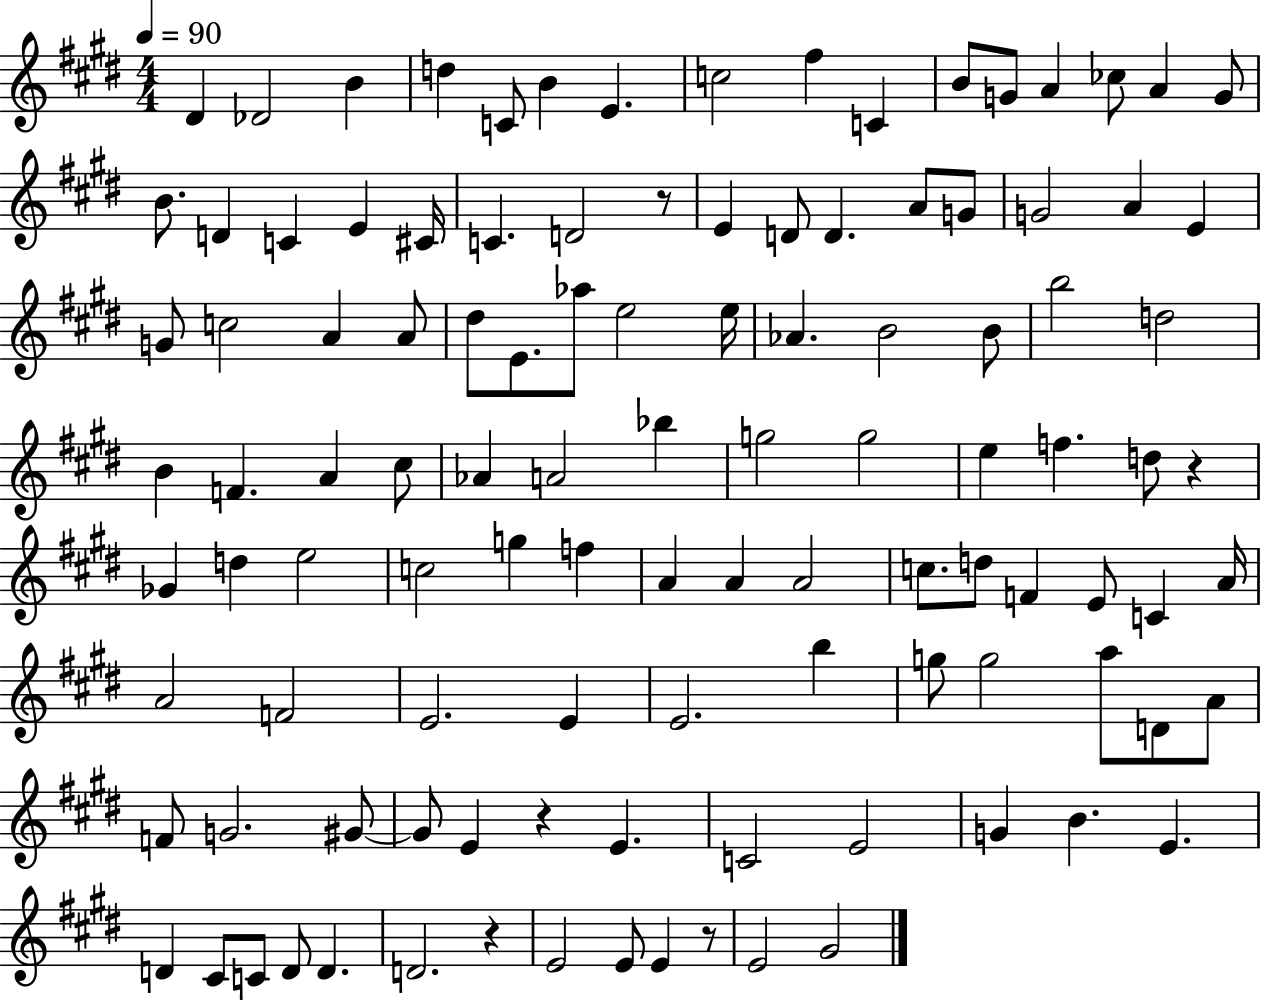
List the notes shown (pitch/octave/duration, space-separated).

D#4/q Db4/h B4/q D5/q C4/e B4/q E4/q. C5/h F#5/q C4/q B4/e G4/e A4/q Cb5/e A4/q G4/e B4/e. D4/q C4/q E4/q C#4/s C4/q. D4/h R/e E4/q D4/e D4/q. A4/e G4/e G4/h A4/q E4/q G4/e C5/h A4/q A4/e D#5/e E4/e. Ab5/e E5/h E5/s Ab4/q. B4/h B4/e B5/h D5/h B4/q F4/q. A4/q C#5/e Ab4/q A4/h Bb5/q G5/h G5/h E5/q F5/q. D5/e R/q Gb4/q D5/q E5/h C5/h G5/q F5/q A4/q A4/q A4/h C5/e. D5/e F4/q E4/e C4/q A4/s A4/h F4/h E4/h. E4/q E4/h. B5/q G5/e G5/h A5/e D4/e A4/e F4/e G4/h. G#4/e G#4/e E4/q R/q E4/q. C4/h E4/h G4/q B4/q. E4/q. D4/q C#4/e C4/e D4/e D4/q. D4/h. R/q E4/h E4/e E4/q R/e E4/h G#4/h